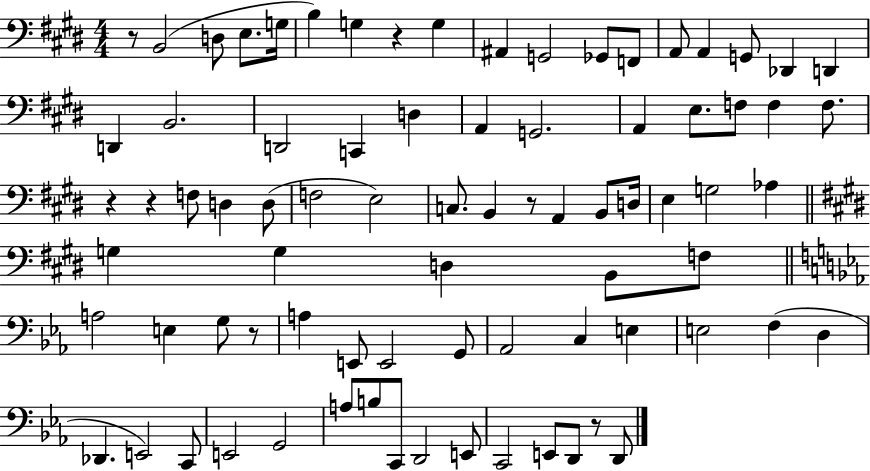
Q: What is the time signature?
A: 4/4